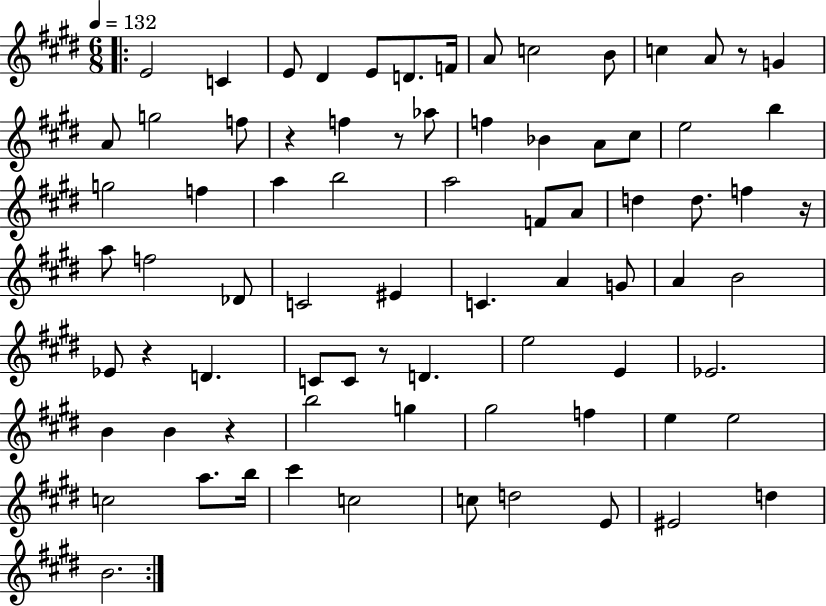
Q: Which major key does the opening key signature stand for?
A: E major